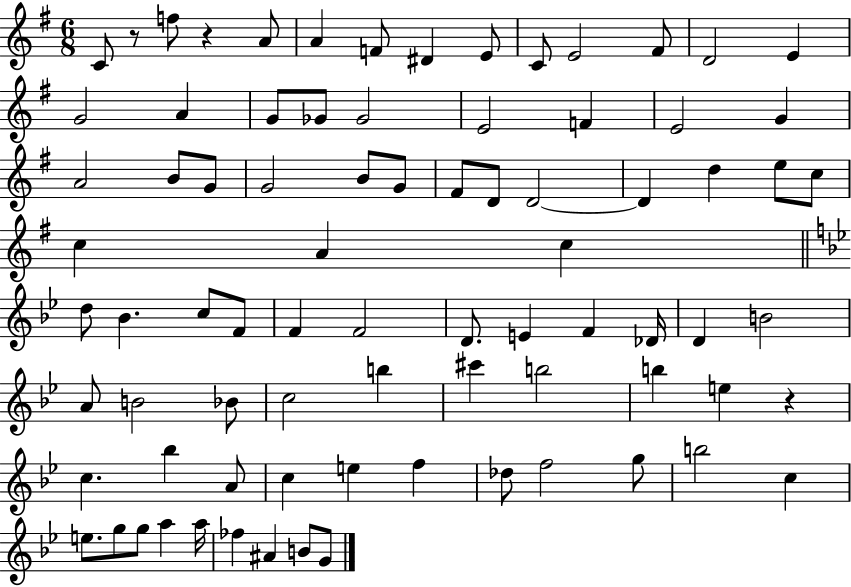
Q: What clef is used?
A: treble